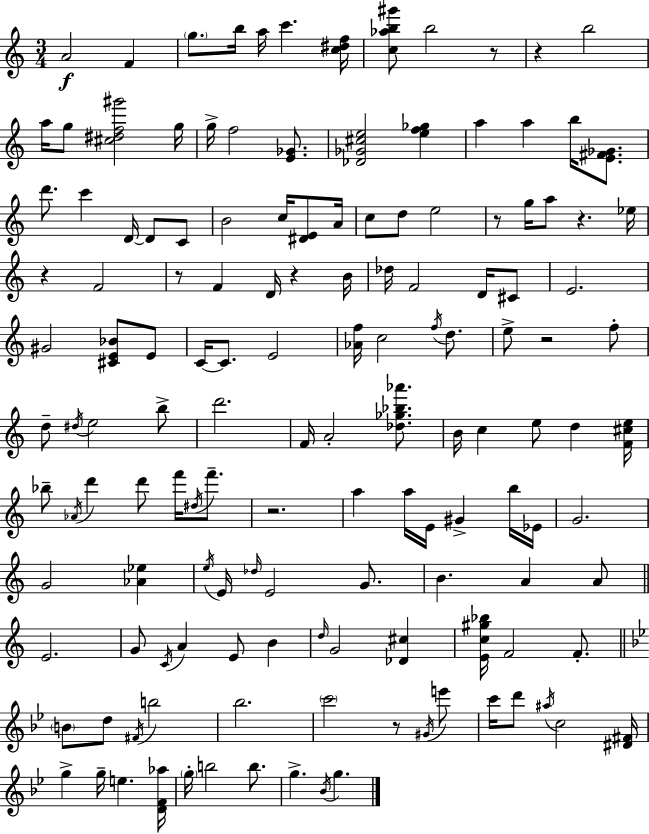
{
  \clef treble
  \numericTimeSignature
  \time 3/4
  \key a \minor
  a'2\f f'4 | \parenthesize g''8. b''16 a''16 c'''4. <c'' dis'' f''>16 | <c'' aes'' b'' gis'''>8 b''2 r8 | r4 b''2 | \break a''16 g''8 <cis'' dis'' f'' gis'''>2 g''16 | g''16-> f''2 <e' ges'>8. | <des' ges' cis'' e''>2 <e'' f'' ges''>4 | a''4 a''4 b''16 <e' fis' ges'>8. | \break d'''8. c'''4 d'16~ d'8 c'8 | b'2 c''16 <dis' e'>8 a'16 | c''8 d''8 e''2 | r8 g''16 a''8 r4. ees''16 | \break r4 f'2 | r8 f'4 d'16 r4 b'16 | des''16 f'2 d'16 cis'8 | e'2. | \break gis'2 <cis' e' bes'>8 e'8 | c'16~ c'8. e'2 | <aes' f''>16 c''2 \acciaccatura { f''16 } d''8. | e''8-> r2 f''8-. | \break d''8-- \acciaccatura { dis''16 } e''2 b''8-> | d'''2. | f'16 a'2-. <des'' ges'' bes'' aes'''>8. | b'16 c''4 e''8 d''4 <f' cis'' e''>16 | \break bes''8-- \acciaccatura { aes'16 } d'''4 d'''8 f'''16 \acciaccatura { dis''16 } f'''8.-- | r2. | a''4 a''16 e'16 gis'4-> b''16 ees'16 | g'2. | \break g'2 <aes' ees''>4 | \acciaccatura { e''16 } e'16 \grace { des''16 } e'2 g'8. | b'4. a'4 a'8 | \bar "||" \break \key c \major e'2. | g'8 \acciaccatura { c'16 } a'4 e'8 b'4 | \grace { d''16 } g'2 <des' cis''>4 | <e' c'' gis'' bes''>16 f'2 f'8.-. | \break \bar "||" \break \key bes \major \parenthesize b'8 d''8 \acciaccatura { fis'16 } b''2 | bes''2. | \parenthesize c'''2 r8 \acciaccatura { gis'16 } e'''8 | c'''16 d'''8 \acciaccatura { ais''16 } c''2 <dis' fis'>16 | \break g''4-> g''16-- e''4. <d' f' aes''>16 | \parenthesize g''16-. b''2 b''8. | g''4.-> \acciaccatura { bes'16 } g''4. | \bar "|."
}